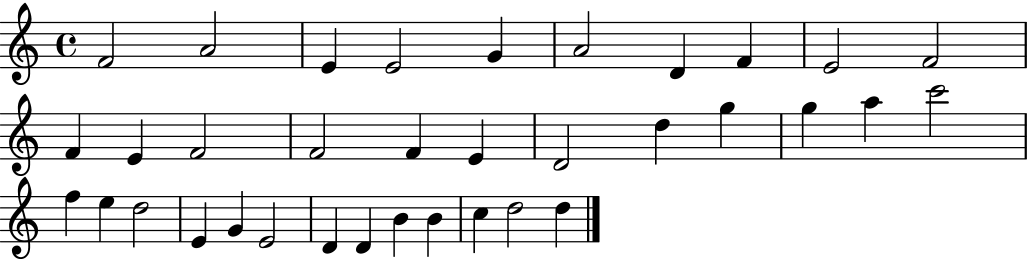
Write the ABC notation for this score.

X:1
T:
M:C
L:1/8
K:C
F4 A4 | E2 E4 G2 | A4 D2 F2 | E4 F4 |
F2 E2 F4 | F4 F2 E2 | D4 d2 g2 | g2 a2 c'4 |
f2 e2 d4 | E2 G2 E4 | D2 D2 B2 B2 | c2 d4 d2 |]